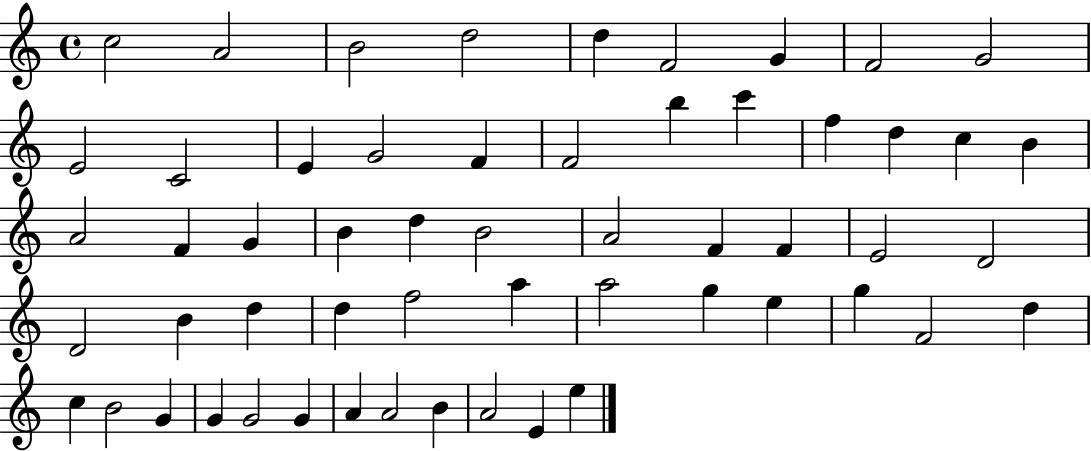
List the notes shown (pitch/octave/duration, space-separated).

C5/h A4/h B4/h D5/h D5/q F4/h G4/q F4/h G4/h E4/h C4/h E4/q G4/h F4/q F4/h B5/q C6/q F5/q D5/q C5/q B4/q A4/h F4/q G4/q B4/q D5/q B4/h A4/h F4/q F4/q E4/h D4/h D4/h B4/q D5/q D5/q F5/h A5/q A5/h G5/q E5/q G5/q F4/h D5/q C5/q B4/h G4/q G4/q G4/h G4/q A4/q A4/h B4/q A4/h E4/q E5/q